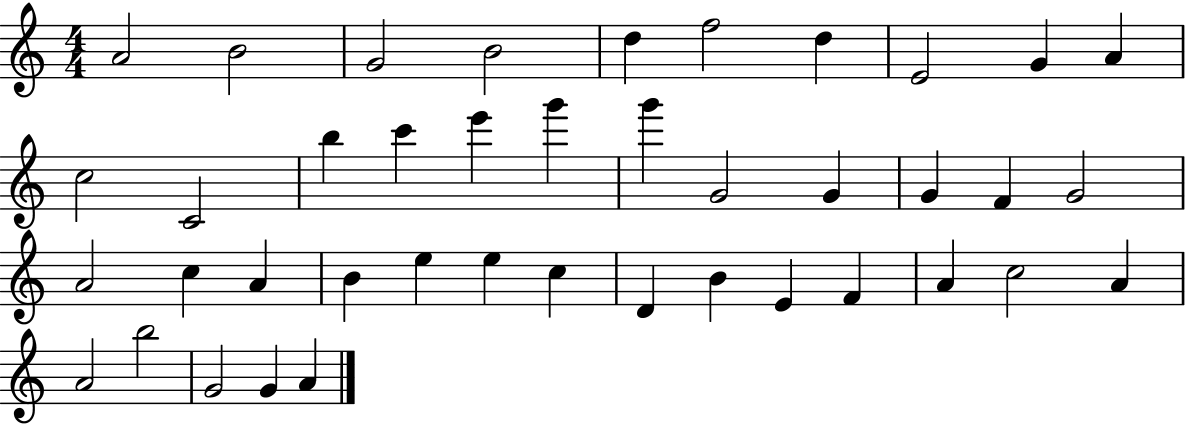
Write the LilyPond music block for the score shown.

{
  \clef treble
  \numericTimeSignature
  \time 4/4
  \key c \major
  a'2 b'2 | g'2 b'2 | d''4 f''2 d''4 | e'2 g'4 a'4 | \break c''2 c'2 | b''4 c'''4 e'''4 g'''4 | g'''4 g'2 g'4 | g'4 f'4 g'2 | \break a'2 c''4 a'4 | b'4 e''4 e''4 c''4 | d'4 b'4 e'4 f'4 | a'4 c''2 a'4 | \break a'2 b''2 | g'2 g'4 a'4 | \bar "|."
}